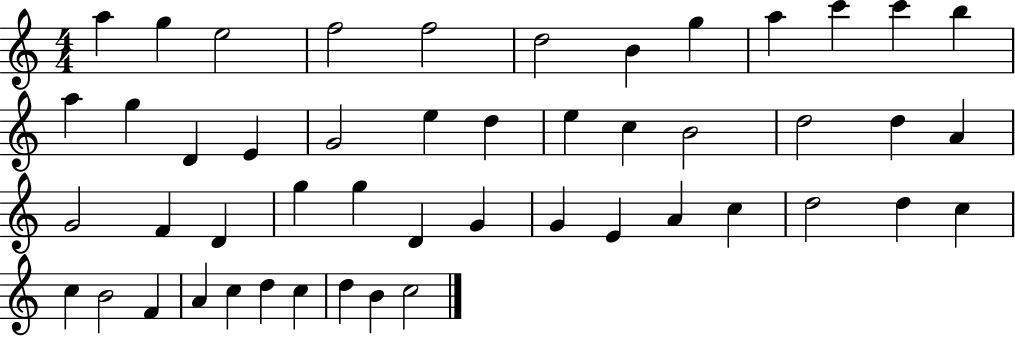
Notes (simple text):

A5/q G5/q E5/h F5/h F5/h D5/h B4/q G5/q A5/q C6/q C6/q B5/q A5/q G5/q D4/q E4/q G4/h E5/q D5/q E5/q C5/q B4/h D5/h D5/q A4/q G4/h F4/q D4/q G5/q G5/q D4/q G4/q G4/q E4/q A4/q C5/q D5/h D5/q C5/q C5/q B4/h F4/q A4/q C5/q D5/q C5/q D5/q B4/q C5/h